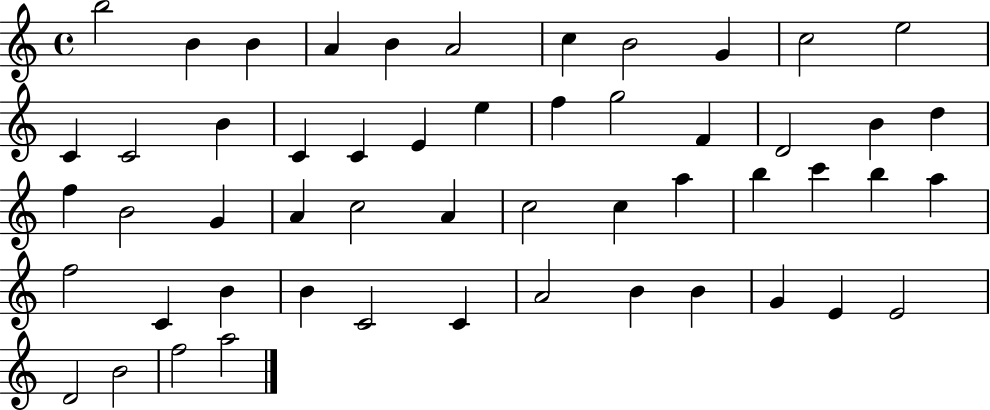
B5/h B4/q B4/q A4/q B4/q A4/h C5/q B4/h G4/q C5/h E5/h C4/q C4/h B4/q C4/q C4/q E4/q E5/q F5/q G5/h F4/q D4/h B4/q D5/q F5/q B4/h G4/q A4/q C5/h A4/q C5/h C5/q A5/q B5/q C6/q B5/q A5/q F5/h C4/q B4/q B4/q C4/h C4/q A4/h B4/q B4/q G4/q E4/q E4/h D4/h B4/h F5/h A5/h